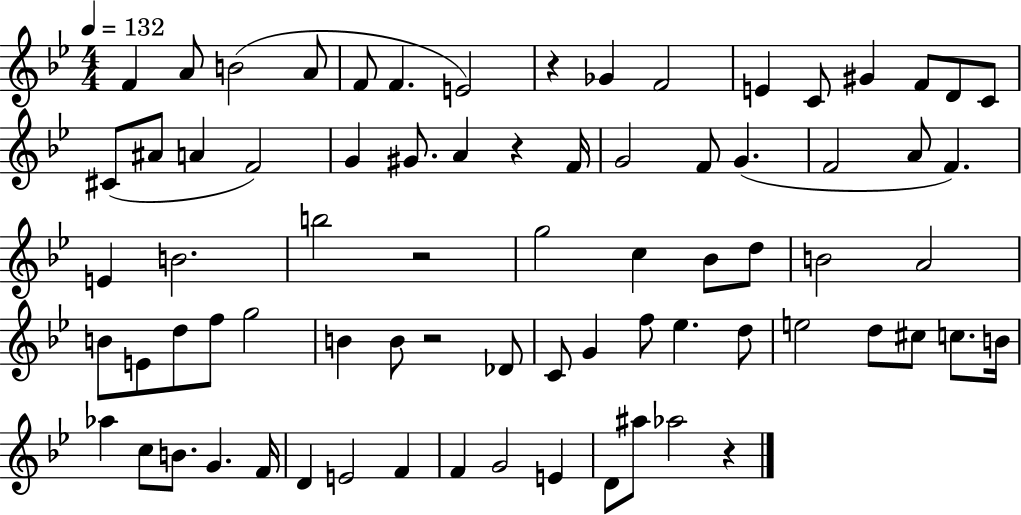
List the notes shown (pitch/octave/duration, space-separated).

F4/q A4/e B4/h A4/e F4/e F4/q. E4/h R/q Gb4/q F4/h E4/q C4/e G#4/q F4/e D4/e C4/e C#4/e A#4/e A4/q F4/h G4/q G#4/e. A4/q R/q F4/s G4/h F4/e G4/q. F4/h A4/e F4/q. E4/q B4/h. B5/h R/h G5/h C5/q Bb4/e D5/e B4/h A4/h B4/e E4/e D5/e F5/e G5/h B4/q B4/e R/h Db4/e C4/e G4/q F5/e Eb5/q. D5/e E5/h D5/e C#5/e C5/e. B4/s Ab5/q C5/e B4/e. G4/q. F4/s D4/q E4/h F4/q F4/q G4/h E4/q D4/e A#5/e Ab5/h R/q